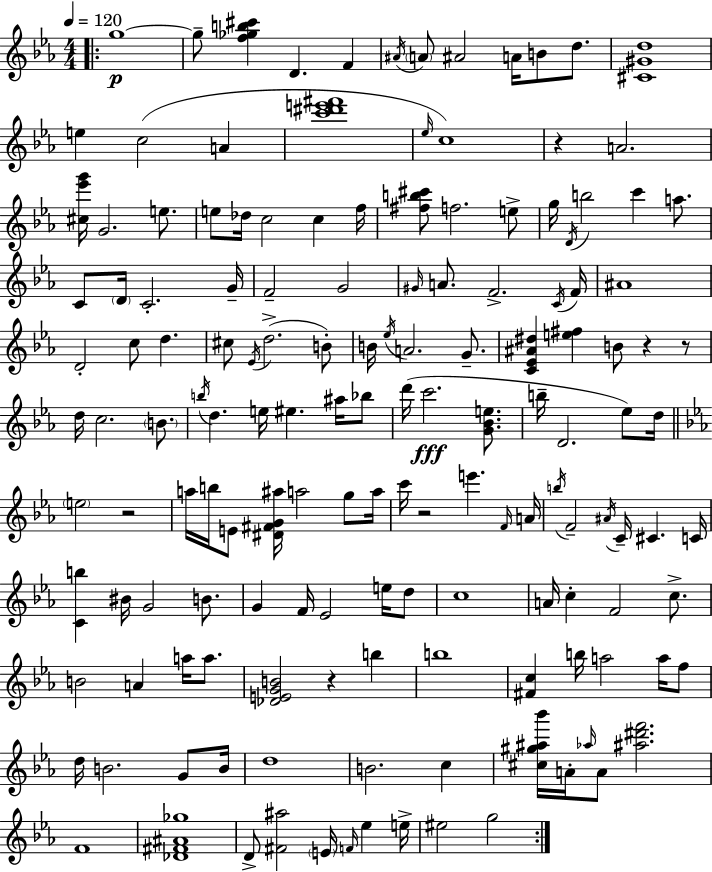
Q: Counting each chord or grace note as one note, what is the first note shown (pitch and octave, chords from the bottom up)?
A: G5